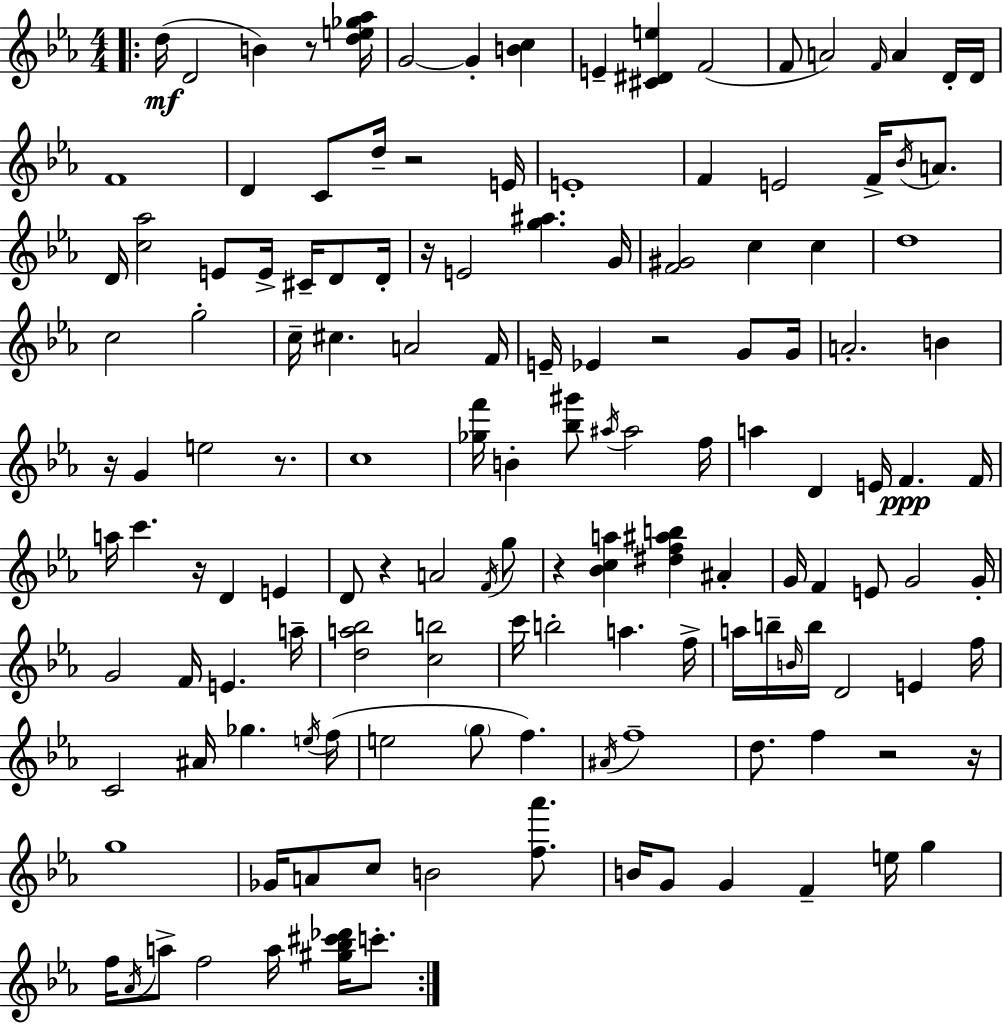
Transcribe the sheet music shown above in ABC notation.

X:1
T:
M:4/4
L:1/8
K:Cm
|: (!mf!d/2 D4 =B2) z [d=e_ga]/2 | G4- .G2 [=Bc]2 | !tenuto!=E2 [^C^D=e]2 (F4 | F =A4) {F/2} =A2 .D/2 D/2 |
F8 | D2 C !tenuto!d/2 z4 =E/2 | .=E8 | F2 =E4 !accent!F/2 {/B/2} =A3/2 |
D/2 [ca]4 =E !accent!=E/2 !tenuto!^C/2 D .D/2 | z/2 =E4 [g^a]3 G/2 | [F^G]4 c2 c2 | d8 |
c4 .g4 | !tenuto!c/2 ^c3 =A4 F/2 | !tenuto!=E/2 _E2 z4 G G/2 | .=A6 =B2 |
z/2 G2 =e4 z3/2 | c8 | [_gf']/2 .=B2 [_b^g'] {/^a/2} ^a4 f/2 | =a2 D2 =E/2 !ppp!F3 F/2 |
=a/2 c'3 z/2 D2 =E2 | D z2 =A4 {/F/2} g | z2 [Bc=a]2 [^df^a=b]2 .^A2 | G/2 F2 =E G4 .G/2 |
G4 F/2 =E3 !tenuto!=a/2 | [d=ab]4 [c=b]4 | c'/2 .=b4 =a3 !accent!f/2 | =a/2 !tenuto!=b/2 {=B/2} =b/2 D4 =E2 f/2 |
C4 ^A/2 _g3 {/=e/2} (f/2 | =e4 g f3) | {/^A/2} !tenuto!f8 | d3/2 f2 z4 z/2 |
g8 | _G/2 =A c =B4 [f_a']3/2 | =B/2 G G2 !tenuto!F2 =e/2 g2 | f/2 {/A/2} !accent!=a f4 =a/2 [^gb^c'_d']/2 .=c'3/2 :|